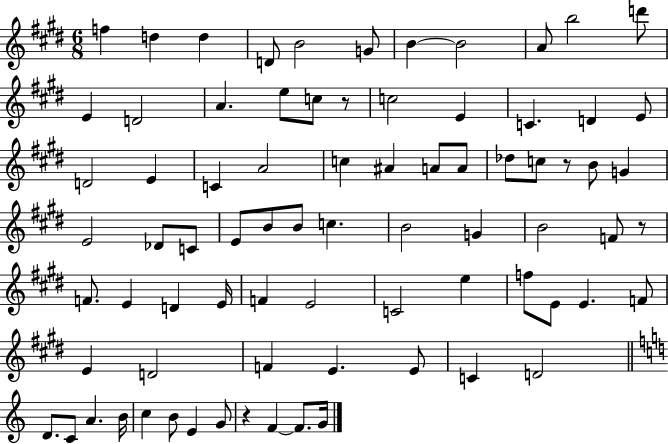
F5/q D5/q D5/q D4/e B4/h G4/e B4/q B4/h A4/e B5/h D6/e E4/q D4/h A4/q. E5/e C5/e R/e C5/h E4/q C4/q. D4/q E4/e D4/h E4/q C4/q A4/h C5/q A#4/q A4/e A4/e Db5/e C5/e R/e B4/e G4/q E4/h Db4/e C4/e E4/e B4/e B4/e C5/q. B4/h G4/q B4/h F4/e R/e F4/e. E4/q D4/q E4/s F4/q E4/h C4/h E5/q F5/e E4/e E4/q. F4/e E4/q D4/h F4/q E4/q. E4/e C4/q D4/h D4/e. C4/e A4/q. B4/s C5/q B4/e E4/q G4/e R/q F4/q F4/e. G4/s